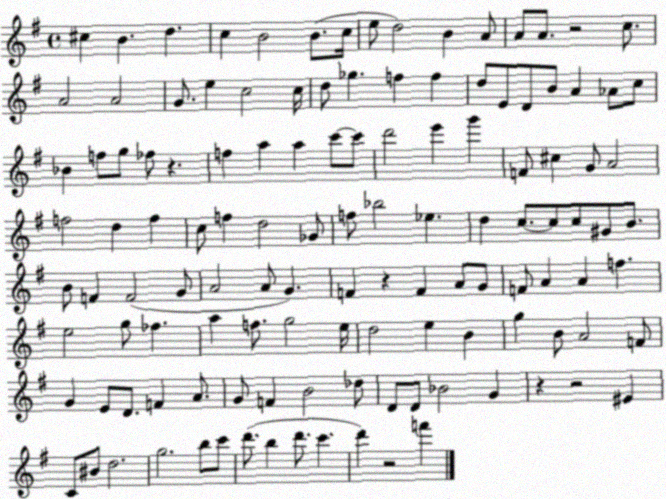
X:1
T:
M:C
L:1/8
K:G
^c2 B3 d3 | c2 B4 (B3/2 c/2 | e d4) B2 A | A A3/2 z4 c3/2 |
A4 A4 | G3/2 e2 c4 c/2 | d _g3 =f2 =f2 | d E D B A2 _A c |
_B2 =f g _f z3 | =f2 a2 a2 c'- c' | d'4 e'2 g'2 | =F ^c2 G A4 |
=f4 d2 =f2 | c =f2 d4 _G | =f _b4 _e3 | d2 c3/2- c c ^G B3/2 |
B =F2 (=F4 G | A4 A G3) | =F2 z2 =F2 A G | =F A2 A2 =f3 |
e4 g _f3 | a2 =f3/2 g4 e/2 | d4 e2 B2 | g2 B A4 =F |
G2 E D3/2 =F2 A3/2 | G =F2 B4 _d | D D _B4 G2 | z2 z4 ^E2 |
C ^B d6 | g6 b c' | (d'3/2 b2 d'3/2 c'3 | d'2) z4 =f'2 |]